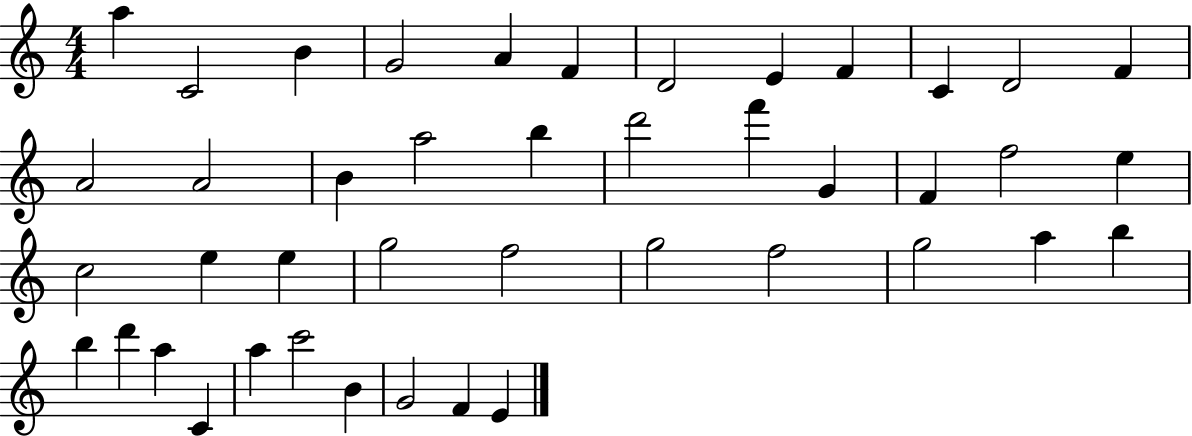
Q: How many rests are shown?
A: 0